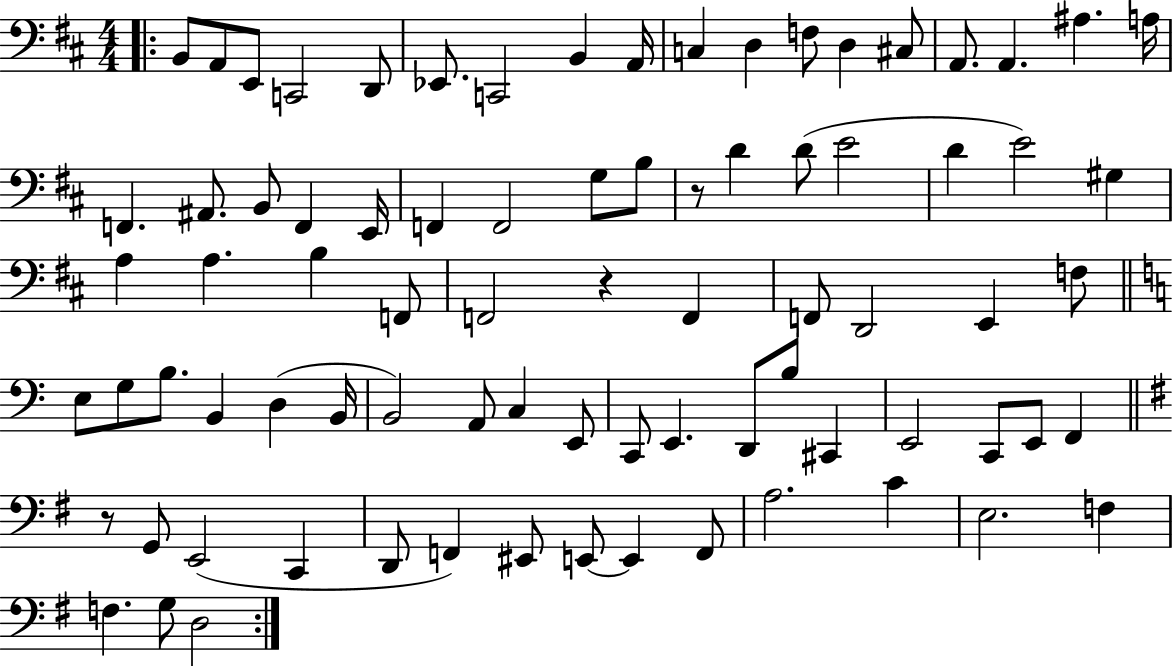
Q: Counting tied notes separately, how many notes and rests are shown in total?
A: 81